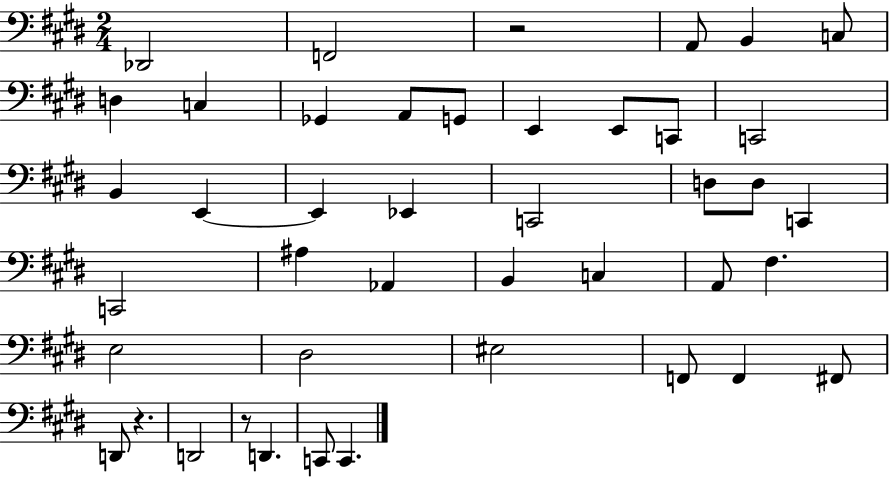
{
  \clef bass
  \numericTimeSignature
  \time 2/4
  \key e \major
  des,2 | f,2 | r2 | a,8 b,4 c8 | \break d4 c4 | ges,4 a,8 g,8 | e,4 e,8 c,8 | c,2 | \break b,4 e,4~ | e,4 ees,4 | c,2 | d8 d8 c,4 | \break c,2 | ais4 aes,4 | b,4 c4 | a,8 fis4. | \break e2 | dis2 | eis2 | f,8 f,4 fis,8 | \break d,8 r4. | d,2 | r8 d,4. | c,8 c,4. | \break \bar "|."
}